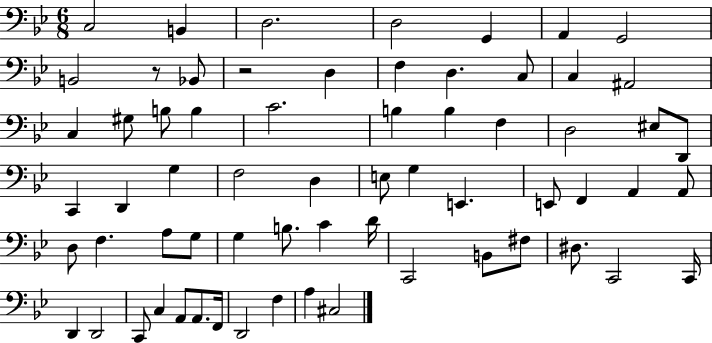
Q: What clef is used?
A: bass